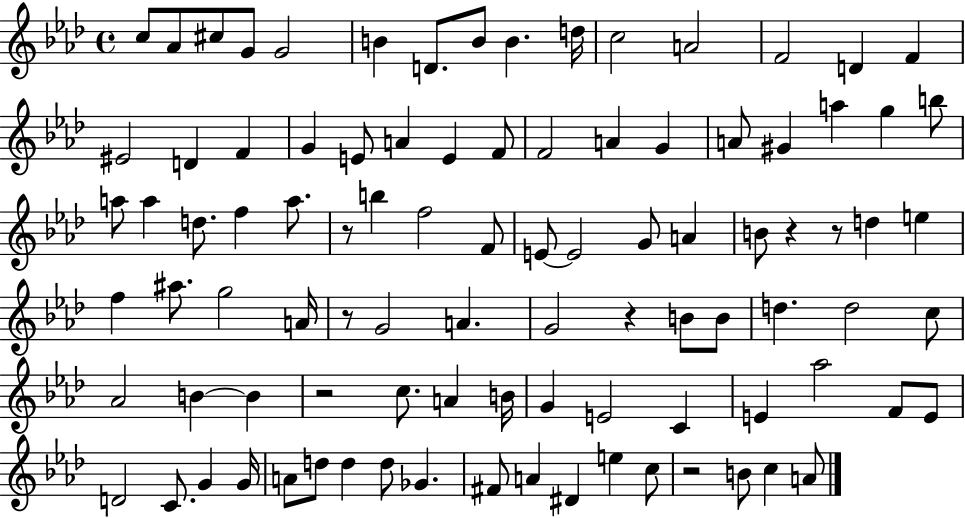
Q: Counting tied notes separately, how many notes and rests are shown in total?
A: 95